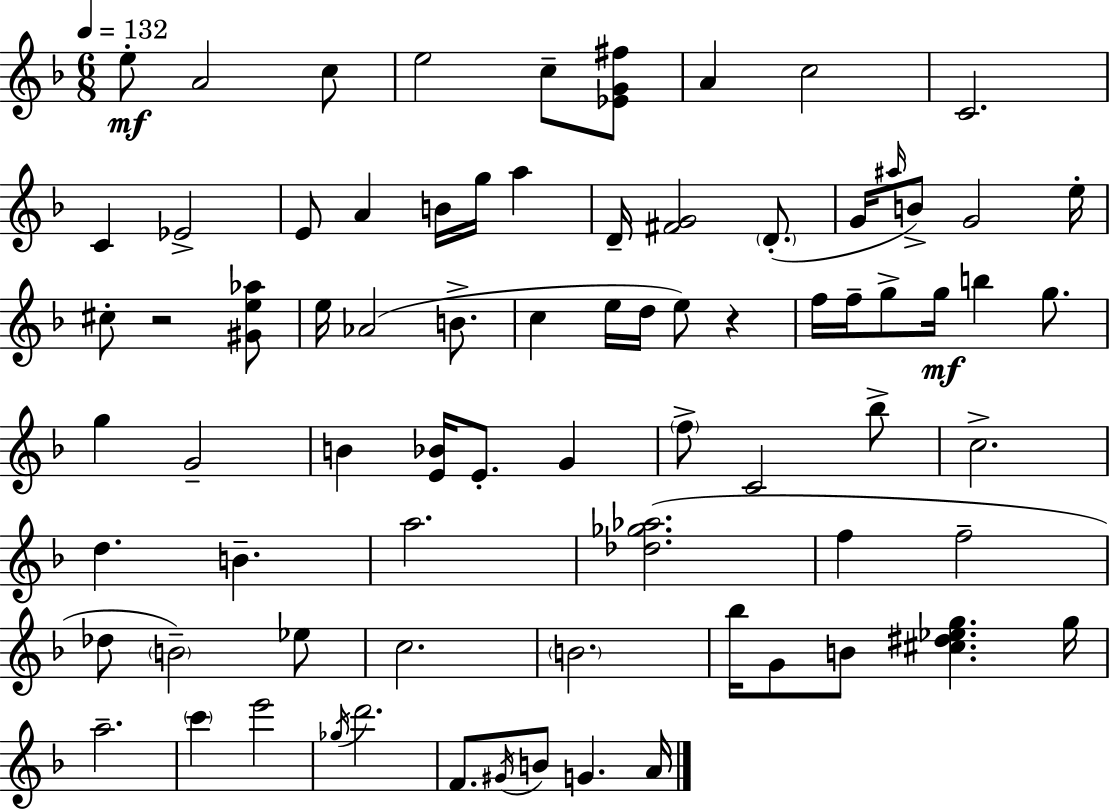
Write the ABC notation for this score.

X:1
T:
M:6/8
L:1/8
Q:1/4=132
K:Dm
!mf!.e A4 c | e4 !tenuto!c [_EG^f] | A2 c4 | C6 |
C2 !accent!_E4 | E A2 =B/2 g/2 a2 | !tenuto!D/2 [^FG]4 (.D3/2 | G/2 {^a/2} !accent!=B) G4 .e/2 |
.^c z4 [^Ge_a] | e/2 (_A4 !accent!=B3/2 | c2 e/2 d/2 e) z2 | f/2 !tenuto!f/2 !accent!g !mf!g/2 =b2 g3/2 |
g2 !tenuto!G4 | =B2 [E_B]/2 .E3/2 G2 | !accent!f C4 !accent!b | !accent!c6 |
d3 !tenuto!=B3 | a6 | ([_d_g_a]6 | f2 !tenuto!f4 |
_d !tenuto!=B4) _e | c6 | =B6 | b/2 G =B [^c^d_eg]3 g/2 |
!tenuto!a6 | c'2 e'4 | {/_g/2} d'6 | F3/2 {/^G/2} =B =G3 A/2 |]